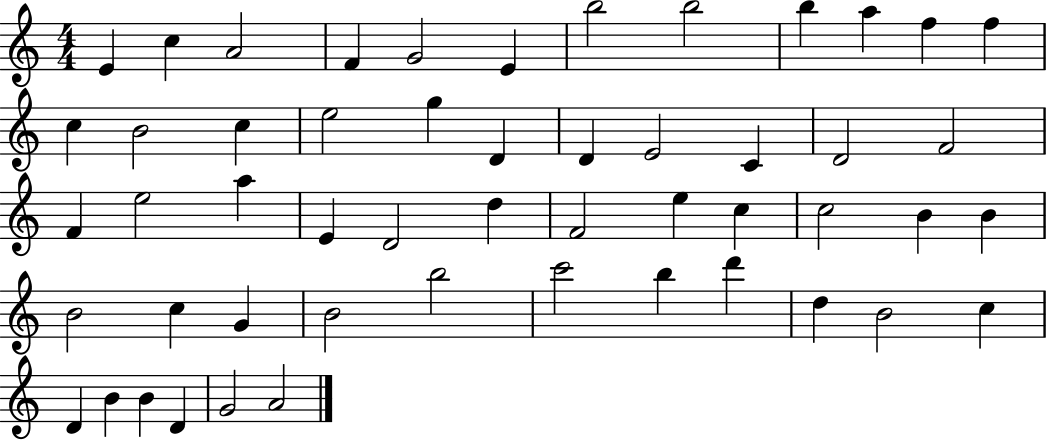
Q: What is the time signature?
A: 4/4